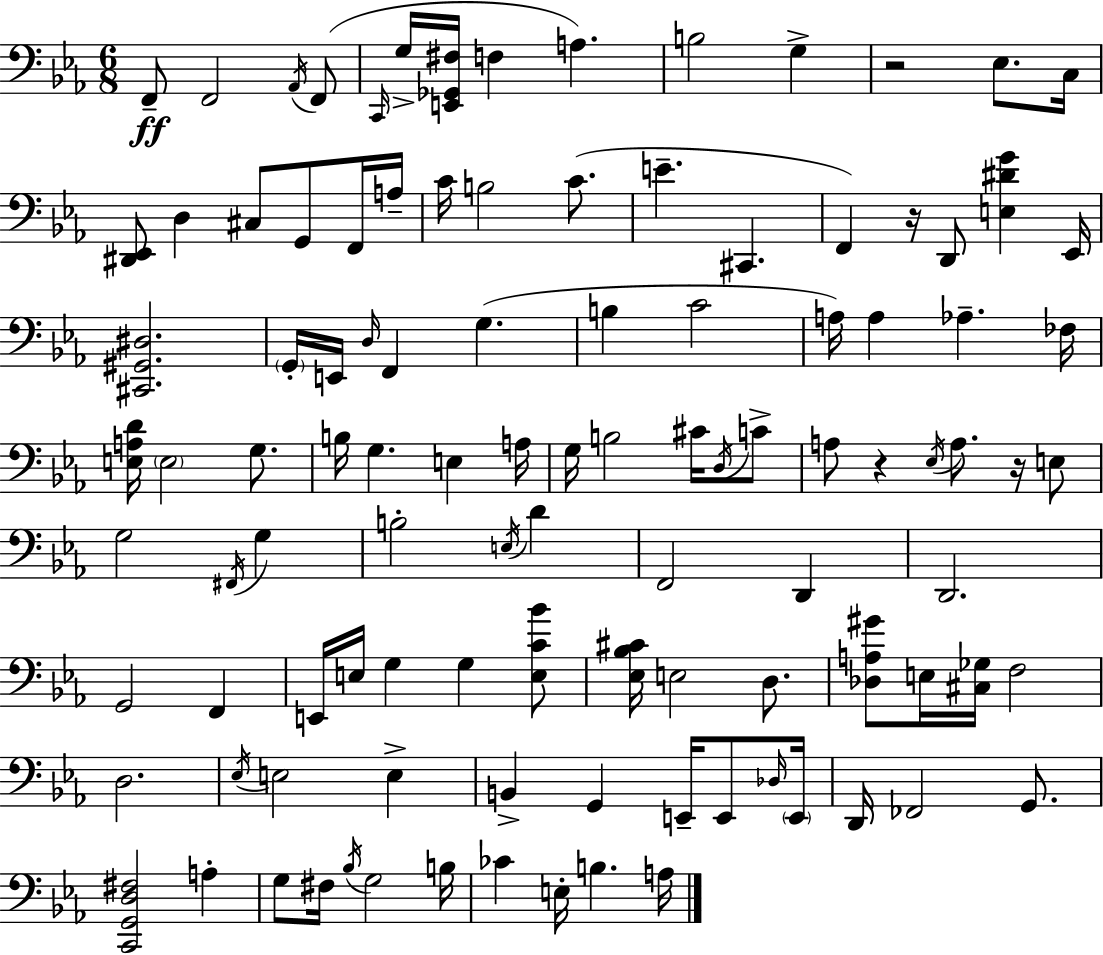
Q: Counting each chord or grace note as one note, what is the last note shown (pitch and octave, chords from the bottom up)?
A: A3